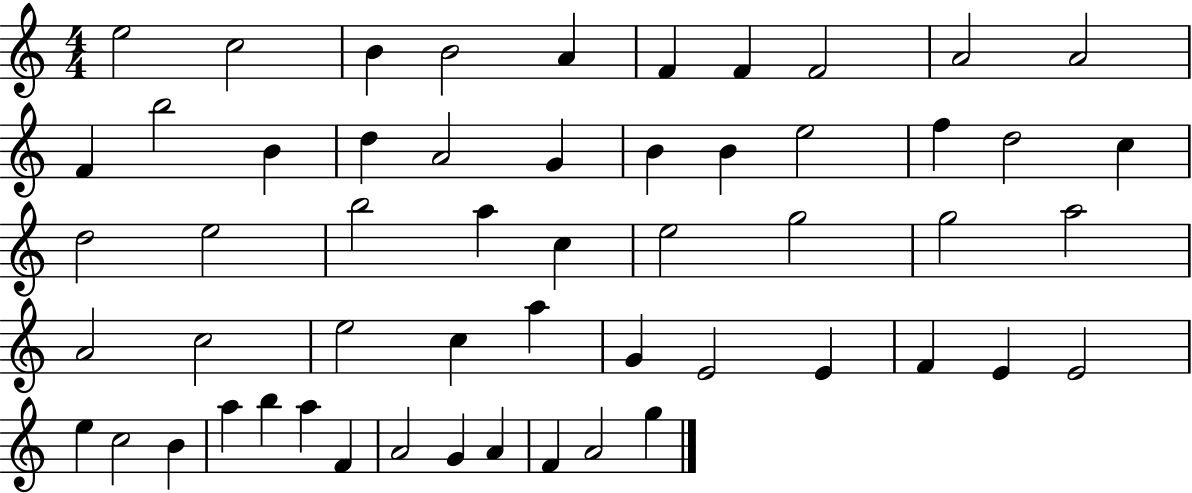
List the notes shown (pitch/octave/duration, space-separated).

E5/h C5/h B4/q B4/h A4/q F4/q F4/q F4/h A4/h A4/h F4/q B5/h B4/q D5/q A4/h G4/q B4/q B4/q E5/h F5/q D5/h C5/q D5/h E5/h B5/h A5/q C5/q E5/h G5/h G5/h A5/h A4/h C5/h E5/h C5/q A5/q G4/q E4/h E4/q F4/q E4/q E4/h E5/q C5/h B4/q A5/q B5/q A5/q F4/q A4/h G4/q A4/q F4/q A4/h G5/q